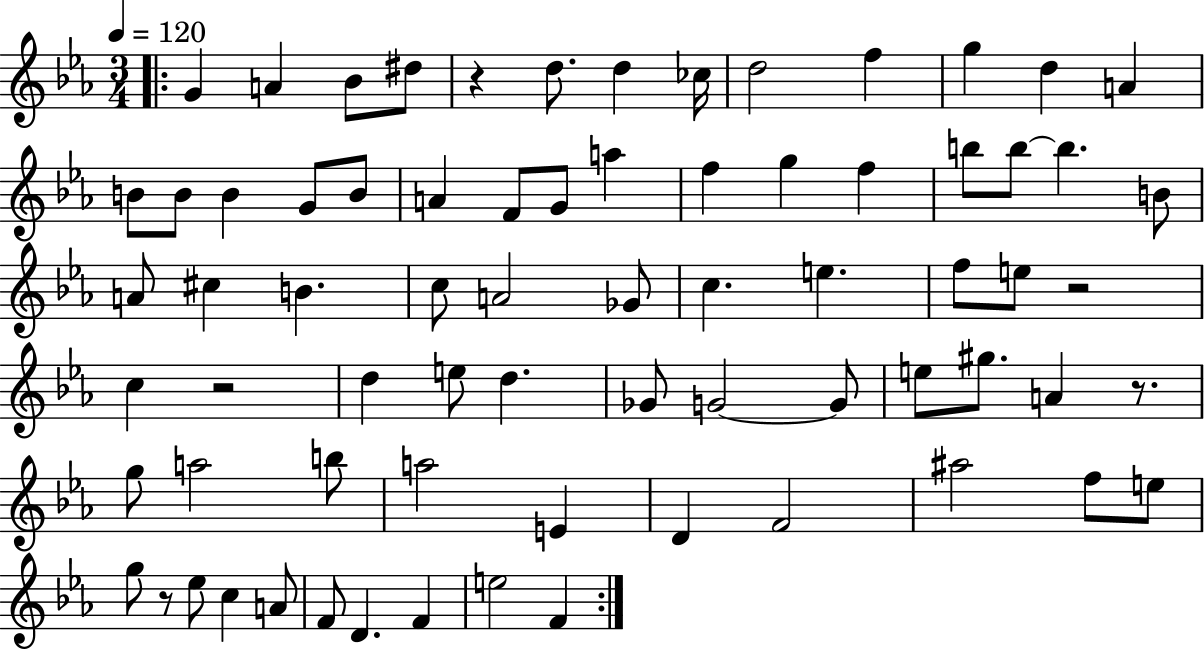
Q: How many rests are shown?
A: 5